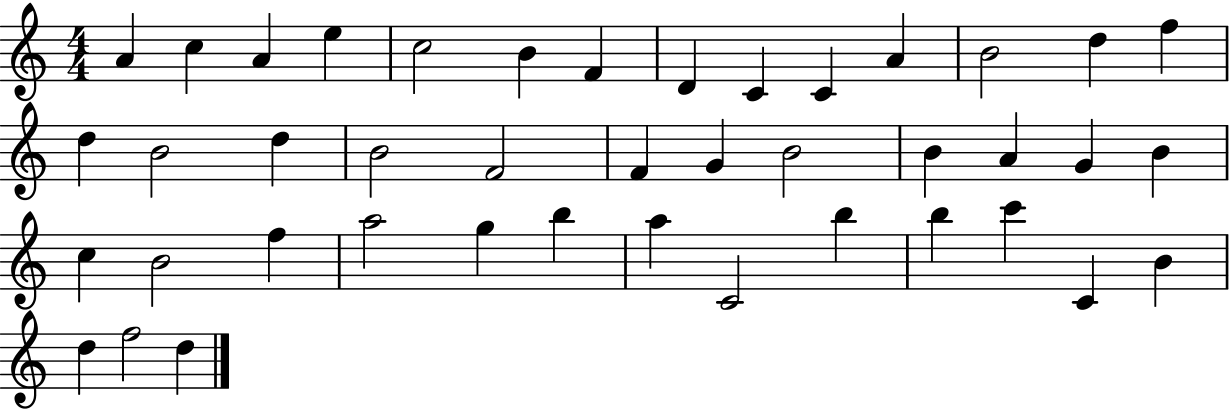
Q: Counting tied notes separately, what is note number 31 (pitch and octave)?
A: G5